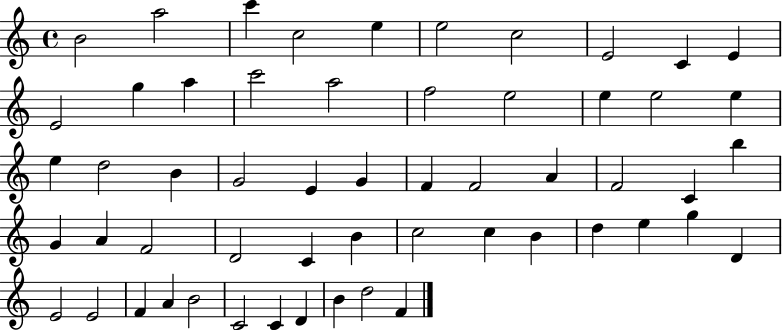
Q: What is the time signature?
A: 4/4